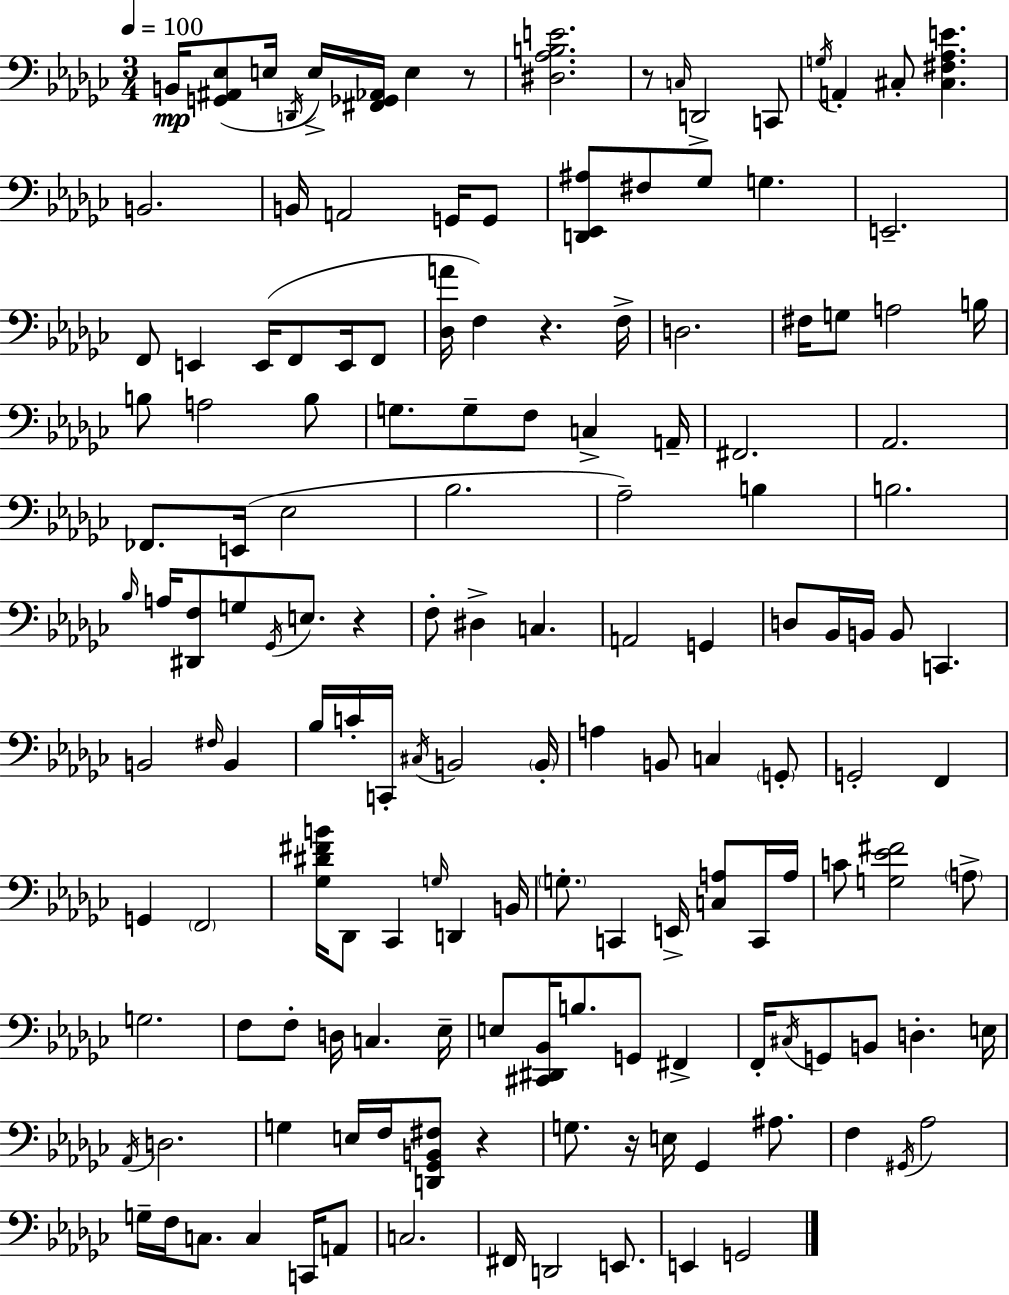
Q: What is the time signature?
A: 3/4